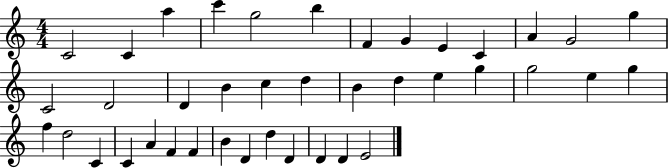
{
  \clef treble
  \numericTimeSignature
  \time 4/4
  \key c \major
  c'2 c'4 a''4 | c'''4 g''2 b''4 | f'4 g'4 e'4 c'4 | a'4 g'2 g''4 | \break c'2 d'2 | d'4 b'4 c''4 d''4 | b'4 d''4 e''4 g''4 | g''2 e''4 g''4 | \break f''4 d''2 c'4 | c'4 a'4 f'4 f'4 | b'4 d'4 d''4 d'4 | d'4 d'4 e'2 | \break \bar "|."
}